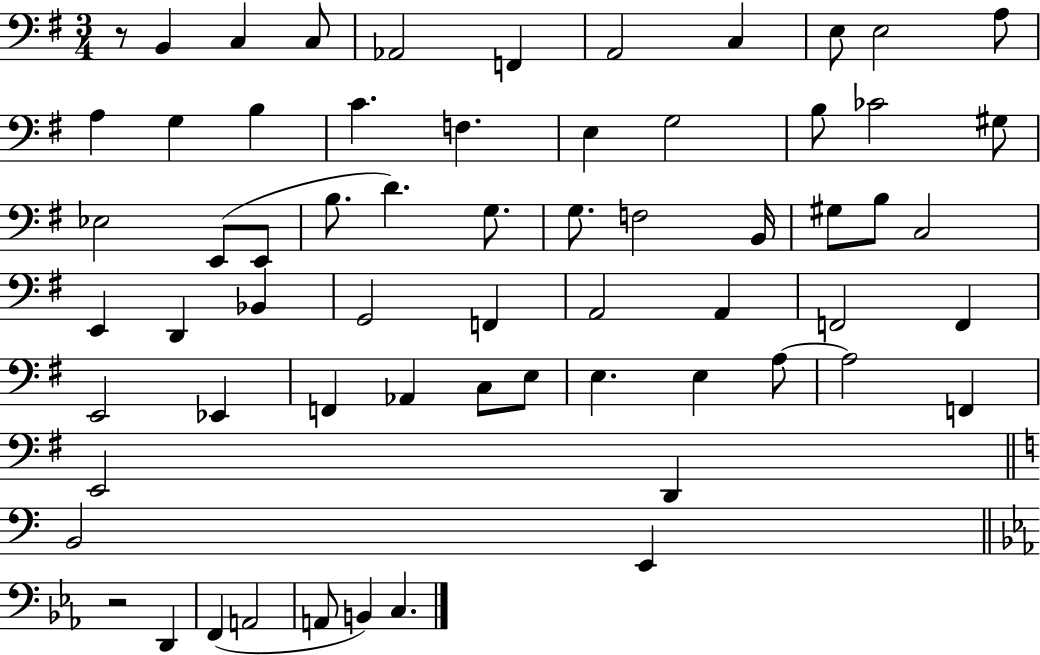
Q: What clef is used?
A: bass